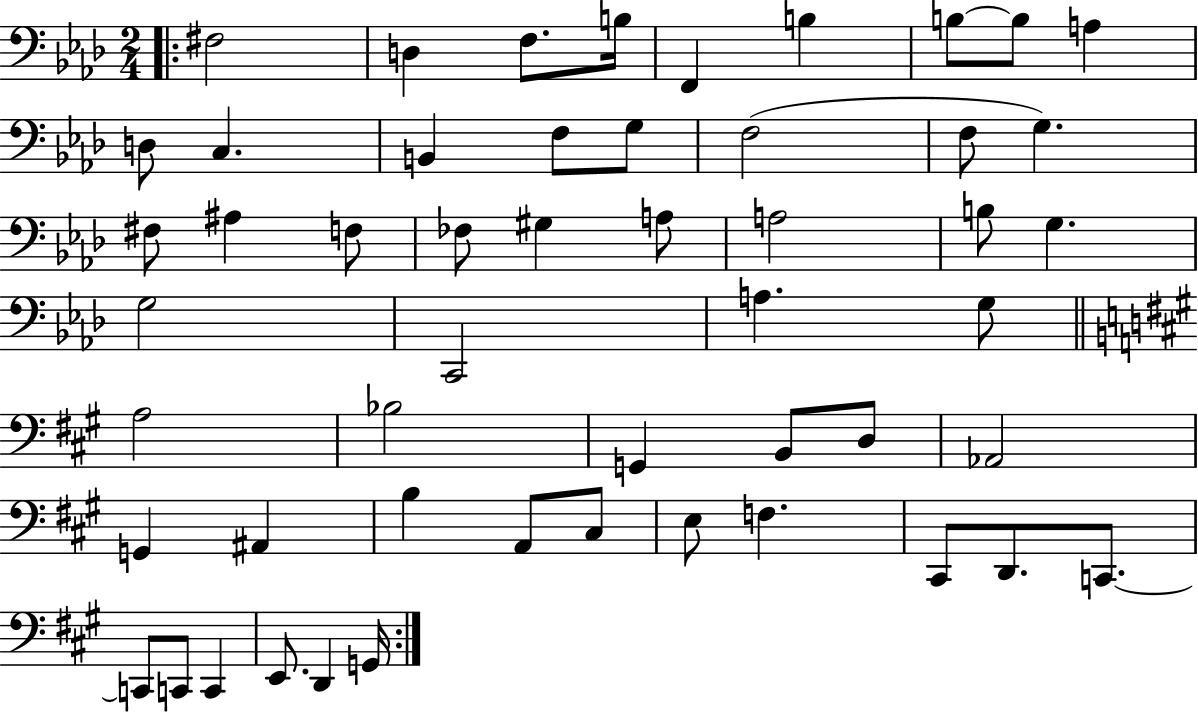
{
  \clef bass
  \numericTimeSignature
  \time 2/4
  \key aes \major
  \repeat volta 2 { \bar ".|:" fis2 | d4 f8. b16 | f,4 b4 | b8~ b8 a4 | \break d8 c4. | b,4 f8 g8 | f2( | f8 g4.) | \break fis8 ais4 f8 | fes8 gis4 a8 | a2 | b8 g4. | \break g2 | c,2 | a4. g8 | \bar "||" \break \key a \major a2 | bes2 | g,4 b,8 d8 | aes,2 | \break g,4 ais,4 | b4 a,8 cis8 | e8 f4. | cis,8 d,8. c,8.~ | \break c,8 c,8 c,4 | e,8. d,4 g,16 | }
}